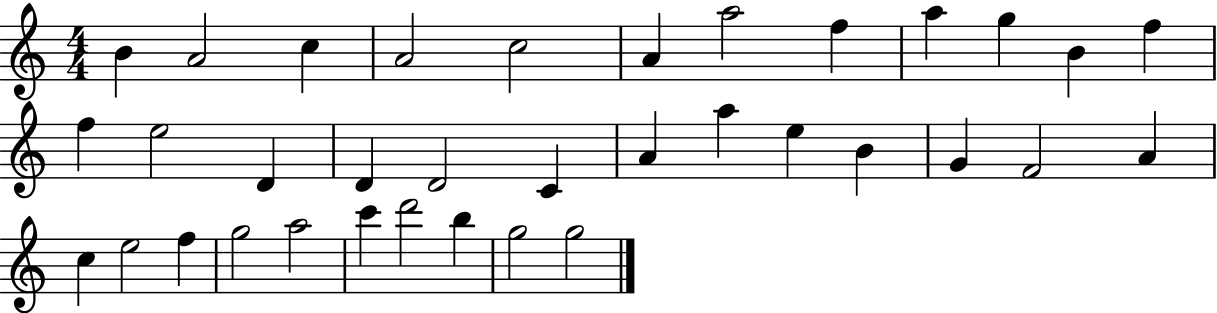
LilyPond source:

{
  \clef treble
  \numericTimeSignature
  \time 4/4
  \key c \major
  b'4 a'2 c''4 | a'2 c''2 | a'4 a''2 f''4 | a''4 g''4 b'4 f''4 | \break f''4 e''2 d'4 | d'4 d'2 c'4 | a'4 a''4 e''4 b'4 | g'4 f'2 a'4 | \break c''4 e''2 f''4 | g''2 a''2 | c'''4 d'''2 b''4 | g''2 g''2 | \break \bar "|."
}